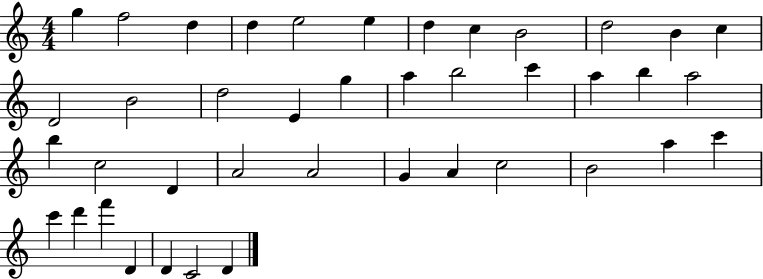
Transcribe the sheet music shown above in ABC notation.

X:1
T:
M:4/4
L:1/8
K:C
g2 f4 d2 | d2 e4 e2 | d2 c2 B4 | d4 B2 c2 |
D4 B4 | d4 E2 g2 | a2 b4 c'2 | a2 b2 a4 |
b2 c4 D2 | A4 A4 | G2 A2 c4 | B4 a2 c'2 |
c'2 d'2 f'2 D2 | D2 C4 D2 |]